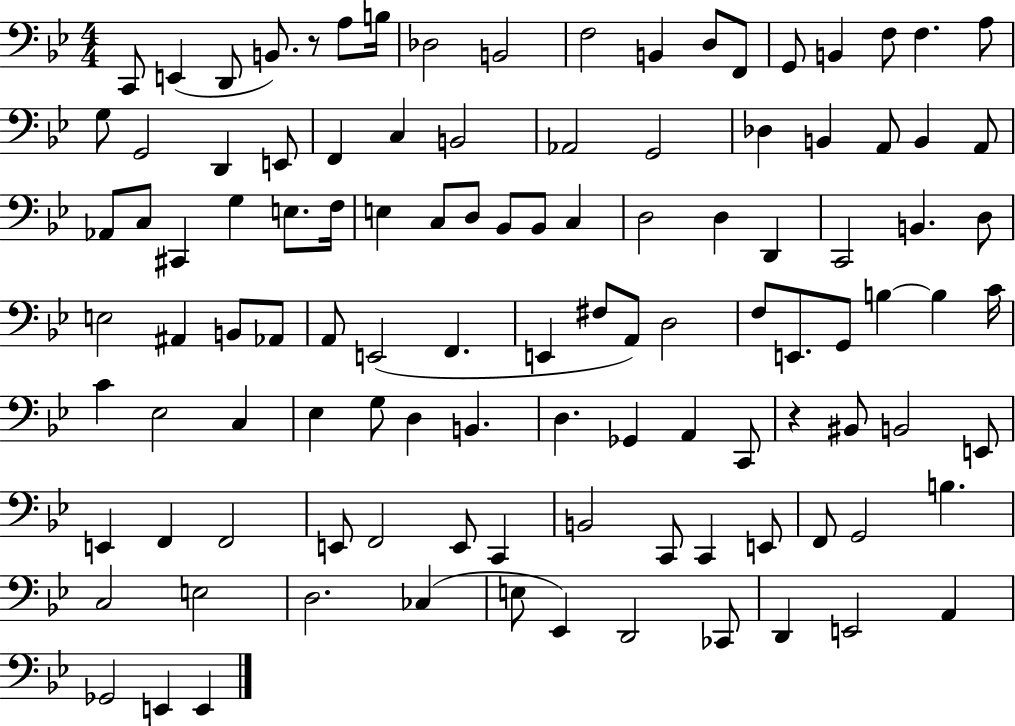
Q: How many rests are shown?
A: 2